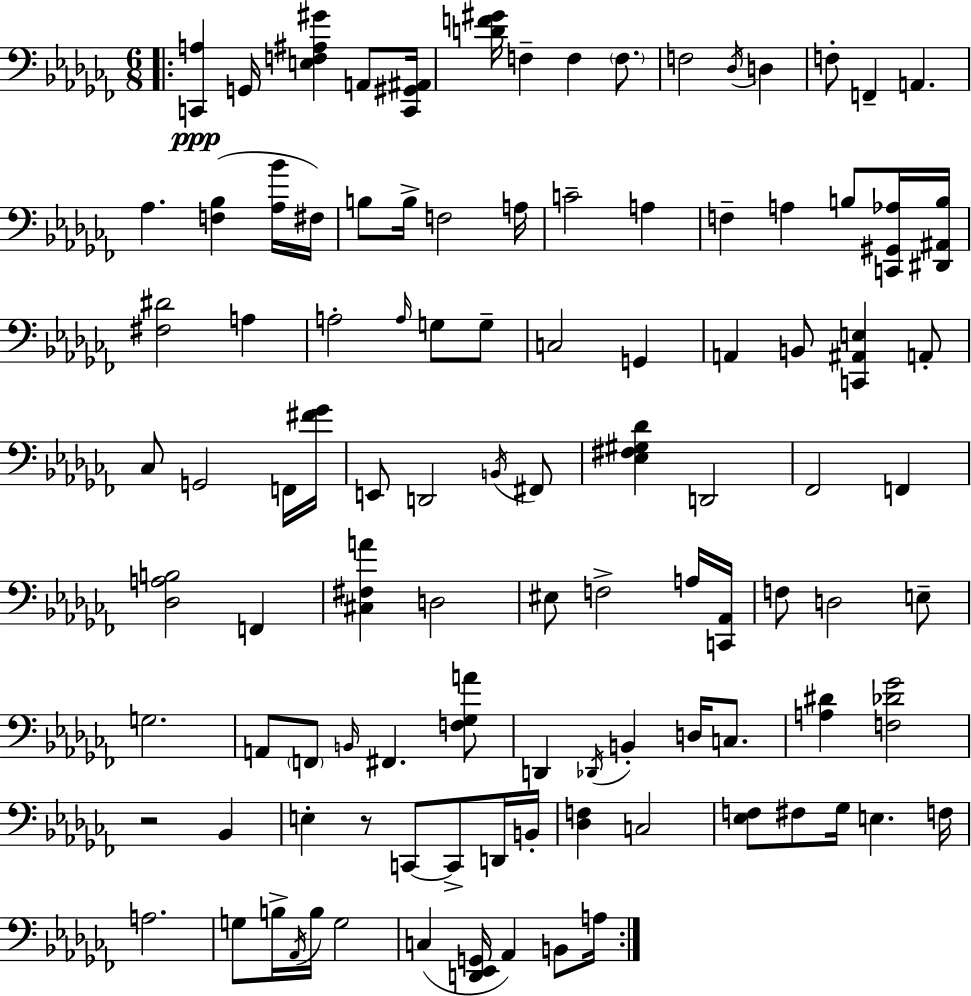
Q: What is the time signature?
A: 6/8